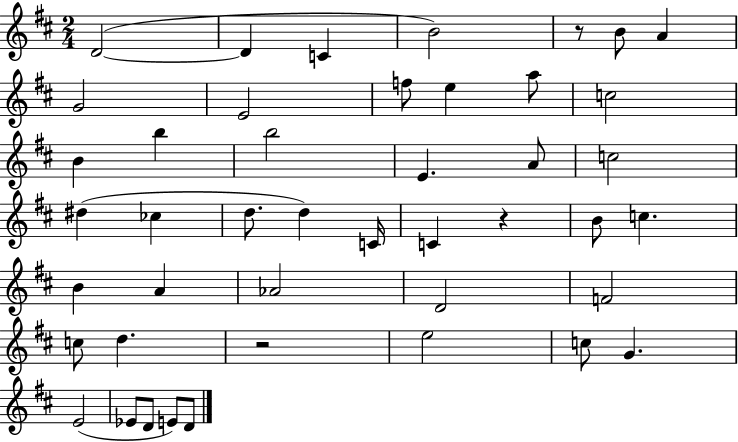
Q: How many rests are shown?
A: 3